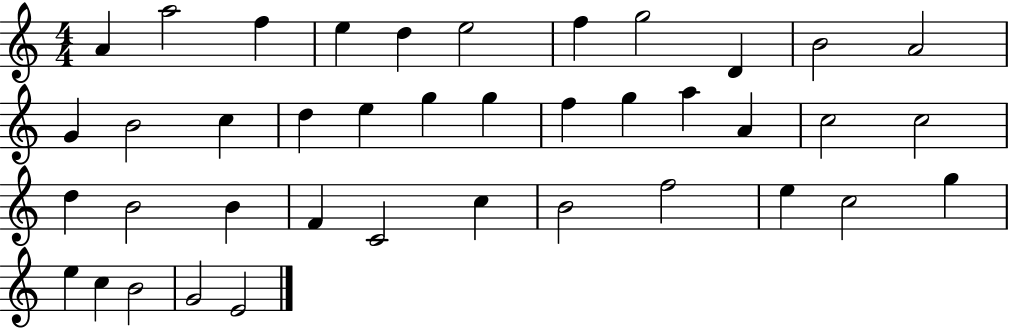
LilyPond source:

{
  \clef treble
  \numericTimeSignature
  \time 4/4
  \key c \major
  a'4 a''2 f''4 | e''4 d''4 e''2 | f''4 g''2 d'4 | b'2 a'2 | \break g'4 b'2 c''4 | d''4 e''4 g''4 g''4 | f''4 g''4 a''4 a'4 | c''2 c''2 | \break d''4 b'2 b'4 | f'4 c'2 c''4 | b'2 f''2 | e''4 c''2 g''4 | \break e''4 c''4 b'2 | g'2 e'2 | \bar "|."
}